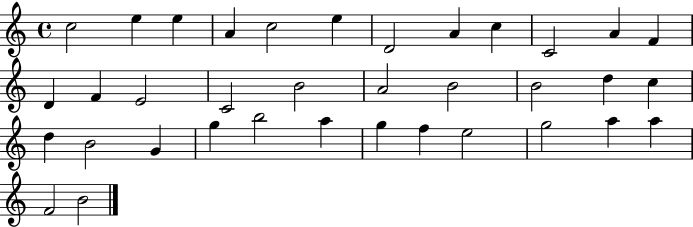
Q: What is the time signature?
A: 4/4